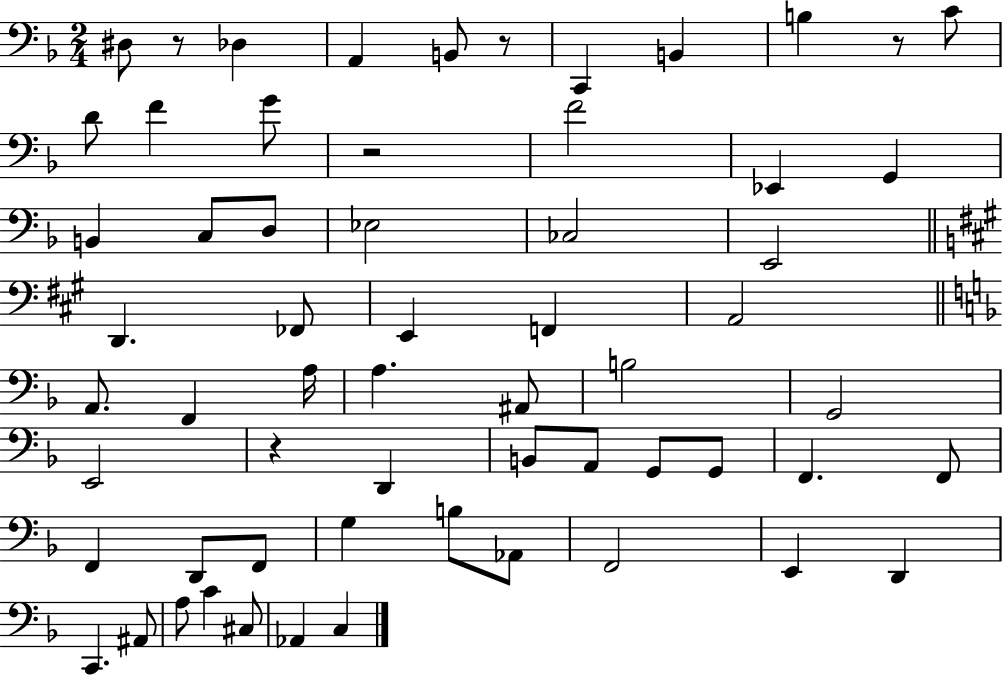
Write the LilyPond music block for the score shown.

{
  \clef bass
  \numericTimeSignature
  \time 2/4
  \key f \major
  dis8 r8 des4 | a,4 b,8 r8 | c,4 b,4 | b4 r8 c'8 | \break d'8 f'4 g'8 | r2 | f'2 | ees,4 g,4 | \break b,4 c8 d8 | ees2 | ces2 | e,2 | \break \bar "||" \break \key a \major d,4. fes,8 | e,4 f,4 | a,2 | \bar "||" \break \key d \minor a,8. f,4 a16 | a4. ais,8 | b2 | g,2 | \break e,2 | r4 d,4 | b,8 a,8 g,8 g,8 | f,4. f,8 | \break f,4 d,8 f,8 | g4 b8 aes,8 | f,2 | e,4 d,4 | \break c,4. ais,8 | a8 c'4 cis8 | aes,4 c4 | \bar "|."
}